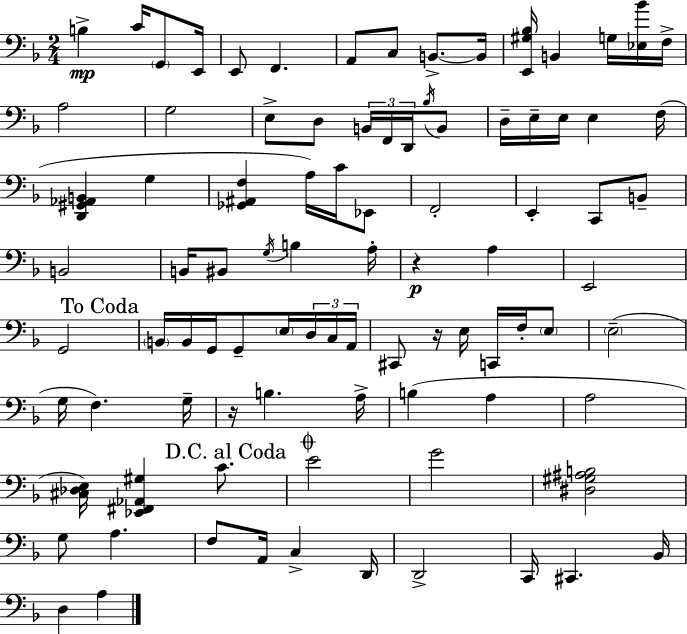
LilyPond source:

{
  \clef bass
  \numericTimeSignature
  \time 2/4
  \key f \major
  b4->\mp c'16 \parenthesize g,8 e,16 | e,8 f,4. | a,8 c8 b,8.->~ b,16 | <e, gis bes>16 b,4 g16 <ees bes'>16 f16-> | \break a2 | g2 | e8-> d8 \tuplet 3/2 { b,16 f,16 d,16 } \acciaccatura { bes16 } b,8 | d16-- e16-- e16 e4 f16( | \break <d, gis, aes, b,>4 g4 | <ges, ais, f>4 a16) c'16 ees,8 | f,2-. | e,4-. c,8 b,8-- | \break b,2 | b,16 bis,8 \acciaccatura { g16 } b4 a16-. | r4\p a4 | e,2 | \break g,2 | \once \override Score.RehearsalMark.break-visibility = #begin-of-line-invisible \once \override Score.RehearsalMark.self-alignment-X = #RIGHT \mark "To Coda" \parenthesize b,16 b,16 g,16 g,8-- \parenthesize e16 \tuplet 3/2 { d16 c16 a,16 } | cis,8 r16 e16 c,16 f16-. \parenthesize e8 | \parenthesize e2--( | \break g16 f4.) g16-- | r16 b4. a16-> | b4( a4 | a2 | \break <cis des e>16) <ees, fis, aes, gis>4 c'8. | \once \override Score.RehearsalMark.break-visibility = #begin-of-line-invisible \once \override Score.RehearsalMark.self-alignment-X = #RIGHT \mark "D.C. al Coda" <>^\markup { \musicglyph "scripts.coda" } e'2 | g'2 | <dis gis ais b>2 | \break g8 a4. | f8 a,16 c4-> d,16 | d,2-> | c,16 cis,4. bes,16 | \break d4 a4 | \bar "|."
}